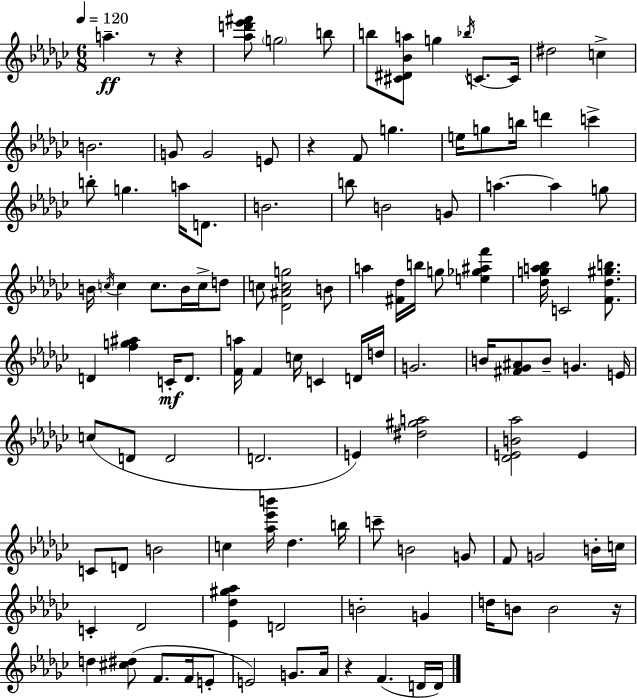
{
  \clef treble
  \numericTimeSignature
  \time 6/8
  \key ees \minor
  \tempo 4 = 120
  a''4.--\ff r8 r4 | <aes'' d''' ees''' fis'''>8 \parenthesize g''2 b''8 | b''8 <cis' dis' bes' a''>8 g''4 \acciaccatura { bes''16 } c'8.~ c'16 | dis''2 c''4-> | \break b'2. | g'8 g'2 e'8 | r4 f'8 g''4. | e''16 g''8 b''16 d'''4 c'''4-> | \break b''8-. g''4. a''16 d'8. | b'2. | b''8 b'2 g'8 | a''4.~ a''4 g''8 | \break b'16 \acciaccatura { c''16 } c''4 c''8. b'16 c''16-> d''8 | c''8 <des' ais' c'' g''>2 b'8 | a''4 <fis' des''>16 b''16 g''8 <e'' ges'' ais'' f'''>4 | <des'' g'' a'' bes''>16 c'2 <f' des'' gis'' b''>8. | \break d'4 <f'' g'' ais''>4 c'16-.\mf d'8. | <f' a''>16 f'4 c''16 c'4 d'16 d''16 | g'2. | b'16 <fis' ges' ais'>8 b'8-- g'4. e'16 | \break c''8( d'8 d'2 | d'2. | e'4) <dis'' gis'' a''>2 | <des' e' b' aes''>2 e'4 | \break c'8 d'8 b'2 | c''4 <aes'' ees''' b'''>16 des''4. b''16 | c'''8-- b'2 g'8 | f'8 g'2 b'16-. c''16 | \break c'4-. des'2 | <ees' des'' gis'' aes''>4 d'2 | b'2-. g'4 | d''16 b'8 b'2 r16 | \break d''4 <cis'' dis''>8( f'8. f'16 e'8-. | e'2) g'8. aes'16 | r4 f'4.( d'16 d'16) | \bar "|."
}